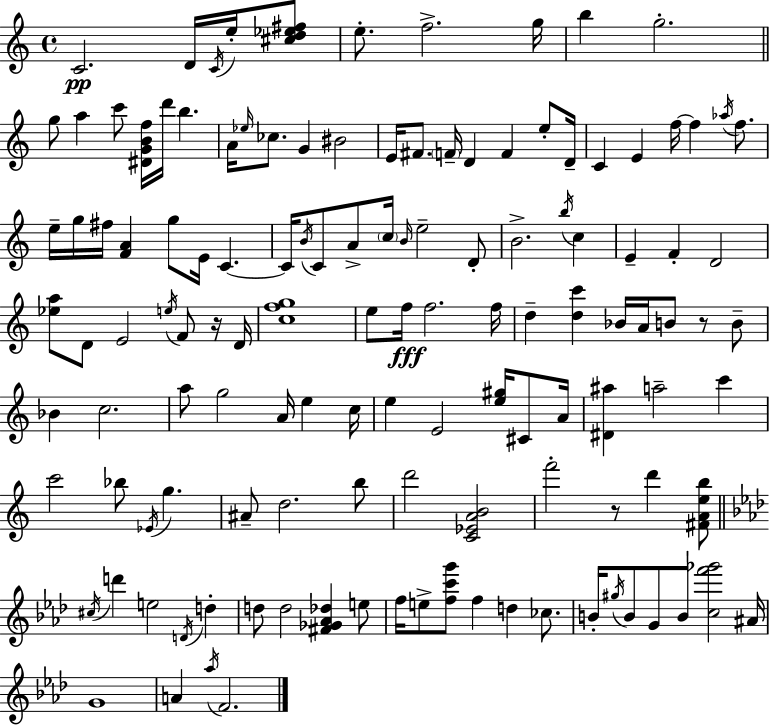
C4/h. D4/s {C4/s} E5/s [C#5,D5,Eb5,F#5]/e E5/e. F5/h. G5/s B5/q G5/h. G5/e A5/q C6/e [D#4,G4,B4,F5]/s D6/s B5/q. A4/s {Eb5/s} Cb5/e. G4/q B#4/h E4/s F#4/e. F4/s D4/q F4/q E5/e D4/s C4/q E4/q F5/s F5/q {Ab5/s} F5/e. E5/s G5/s F#5/s [F4,A4]/q G5/e E4/s C4/q. C4/s {B4/s} C4/e A4/e C5/s {B4/s} E5/h D4/e B4/h. {B5/s} C5/q E4/q F4/q D4/h [Eb5,A5]/e D4/e E4/h {E5/s} F4/e R/s D4/s [C5,F5,G5]/w E5/e F5/s F5/h. F5/s D5/q [D5,C6]/q Bb4/s A4/s B4/e R/e B4/e Bb4/q C5/h. A5/e G5/h A4/s E5/q C5/s E5/q E4/h [E5,G#5]/s C#4/e A4/s [D#4,A#5]/q A5/h C6/q C6/h Bb5/e {Eb4/s} G5/q. A#4/e D5/h. B5/e D6/h [C4,Eb4,A4,B4]/h F6/h R/e D6/q [F#4,A4,E5,B5]/e {C#5/s} D6/q E5/h {D4/s} D5/q D5/e D5/h [F#4,Gb4,Ab4,Db5]/q E5/e F5/s E5/e [F5,C6,G6]/e F5/q D5/q Cb5/e. B4/s {G#5/s} B4/e G4/e B4/e [C5,F6,Gb6]/h A#4/s G4/w A4/q {Ab5/s} F4/h.